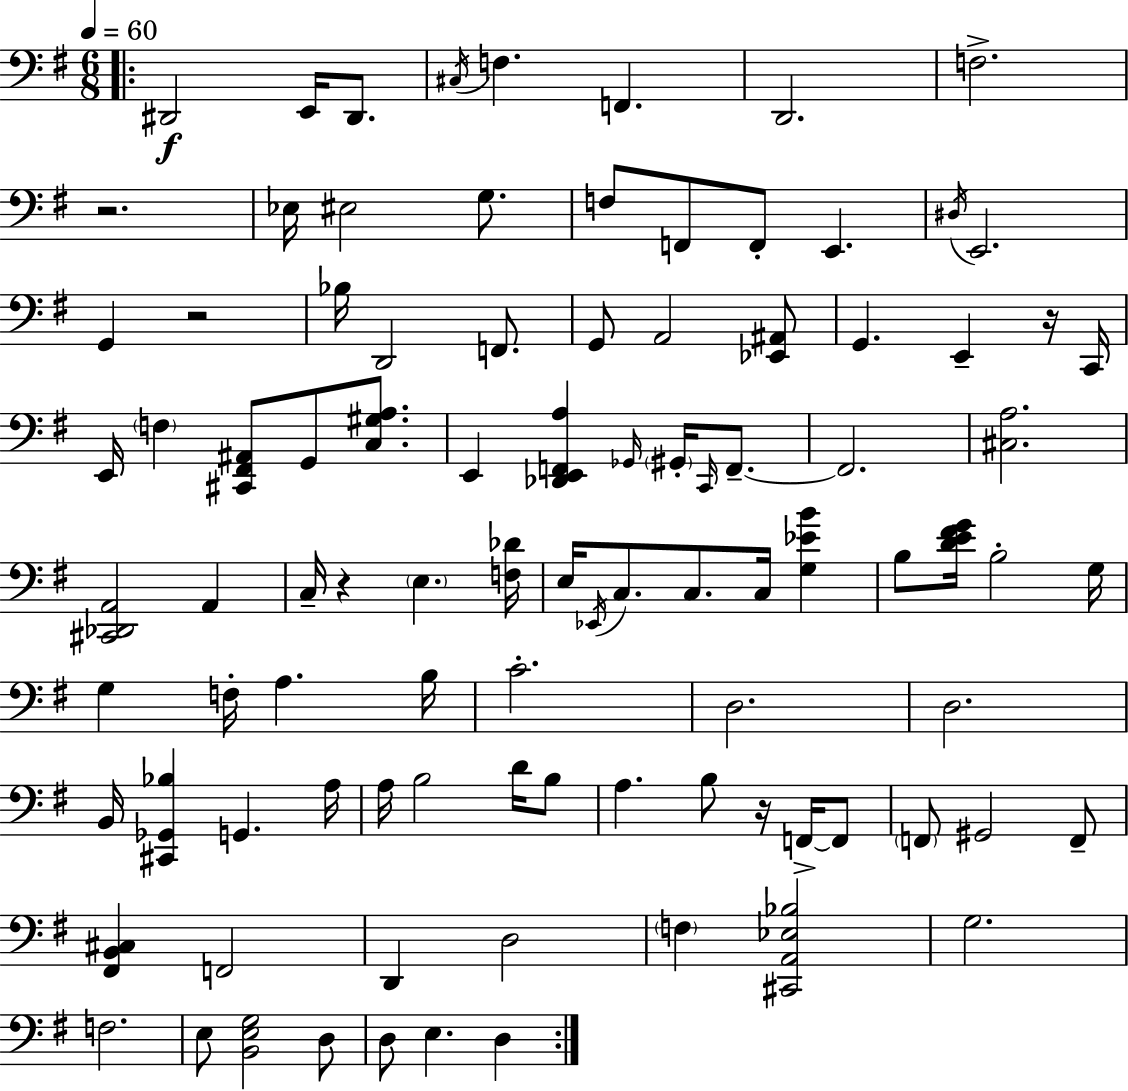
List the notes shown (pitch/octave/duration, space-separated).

D#2/h E2/s D#2/e. {C#3/s} F3/q. F2/q. D2/h. F3/h. R/h. Eb3/s E#3/h G3/e. F3/e F2/e F2/e E2/q. {D#3/s} E2/h. G2/q R/h Bb3/s D2/h F2/e. G2/e A2/h [Eb2,A#2]/e G2/q. E2/q R/s C2/s E2/s F3/q [C#2,F#2,A#2]/e G2/e [C3,G#3,A3]/e. E2/q [Db2,E2,F2,A3]/q {Gb2/s} G#2/s {C2/s} F2/e. F2/h. [C#3,A3]/h. [C#2,Db2,A2]/h A2/q C3/s R/q E3/q. [F3,Db4]/s E3/s {Eb2/s} C3/e. C3/e. C3/s [G3,Eb4,B4]/q B3/e [D4,E4,F#4,G4]/s B3/h G3/s G3/q F3/s A3/q. B3/s C4/h. D3/h. D3/h. B2/s [C#2,Gb2,Bb3]/q G2/q. A3/s A3/s B3/h D4/s B3/e A3/q. B3/e R/s F2/s F2/e F2/e G#2/h F2/e [F#2,B2,C#3]/q F2/h D2/q D3/h F3/q [C#2,A2,Eb3,Bb3]/h G3/h. F3/h. E3/e [B2,E3,G3]/h D3/e D3/e E3/q. D3/q